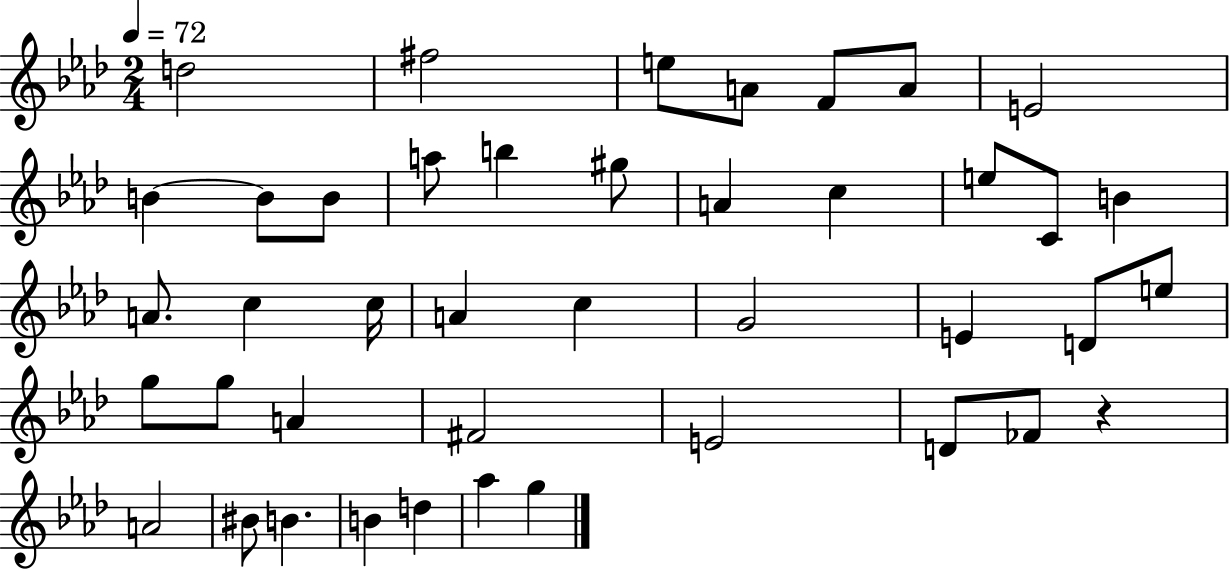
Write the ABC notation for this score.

X:1
T:
M:2/4
L:1/8
Q:1/4=72
K:Ab
=d4 | ^f4 | =e =A F =A | =E4 |
=B2- =B =B | =a =b2 ^g | =A2 c2 | =e C =B2 |
=A3/2 c2 c/2 | =A2 c2 | G4 | =E2 =D =e |
g g =A2 | ^F4 | =E4 | =D _F z2 |
=A4 | ^B =B3 | =B2 =d2 | a2 g2 |]